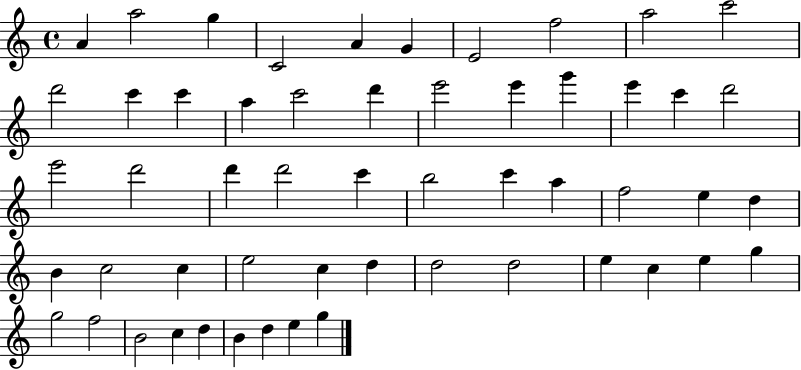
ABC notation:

X:1
T:
M:C
L:1/8
K:C
A2 a4 g2 | C4 A2 G2 | E4 f4 | a4 c'4 |
d'4 c'2 c'2 | a2 c'4 d'2 | e'4 e'2 g'2 | e'2 c'2 d'4 |
e'4 d'4 | d'2 d'4 c'2 | b4 c'2 a2 | f4 e2 d2 |
B2 c4 c2 | e4 c2 d2 | d4 d4 | e2 c2 e2 g2 |
g4 f4 | B4 c2 d2 | B2 d2 e2 g2 |]